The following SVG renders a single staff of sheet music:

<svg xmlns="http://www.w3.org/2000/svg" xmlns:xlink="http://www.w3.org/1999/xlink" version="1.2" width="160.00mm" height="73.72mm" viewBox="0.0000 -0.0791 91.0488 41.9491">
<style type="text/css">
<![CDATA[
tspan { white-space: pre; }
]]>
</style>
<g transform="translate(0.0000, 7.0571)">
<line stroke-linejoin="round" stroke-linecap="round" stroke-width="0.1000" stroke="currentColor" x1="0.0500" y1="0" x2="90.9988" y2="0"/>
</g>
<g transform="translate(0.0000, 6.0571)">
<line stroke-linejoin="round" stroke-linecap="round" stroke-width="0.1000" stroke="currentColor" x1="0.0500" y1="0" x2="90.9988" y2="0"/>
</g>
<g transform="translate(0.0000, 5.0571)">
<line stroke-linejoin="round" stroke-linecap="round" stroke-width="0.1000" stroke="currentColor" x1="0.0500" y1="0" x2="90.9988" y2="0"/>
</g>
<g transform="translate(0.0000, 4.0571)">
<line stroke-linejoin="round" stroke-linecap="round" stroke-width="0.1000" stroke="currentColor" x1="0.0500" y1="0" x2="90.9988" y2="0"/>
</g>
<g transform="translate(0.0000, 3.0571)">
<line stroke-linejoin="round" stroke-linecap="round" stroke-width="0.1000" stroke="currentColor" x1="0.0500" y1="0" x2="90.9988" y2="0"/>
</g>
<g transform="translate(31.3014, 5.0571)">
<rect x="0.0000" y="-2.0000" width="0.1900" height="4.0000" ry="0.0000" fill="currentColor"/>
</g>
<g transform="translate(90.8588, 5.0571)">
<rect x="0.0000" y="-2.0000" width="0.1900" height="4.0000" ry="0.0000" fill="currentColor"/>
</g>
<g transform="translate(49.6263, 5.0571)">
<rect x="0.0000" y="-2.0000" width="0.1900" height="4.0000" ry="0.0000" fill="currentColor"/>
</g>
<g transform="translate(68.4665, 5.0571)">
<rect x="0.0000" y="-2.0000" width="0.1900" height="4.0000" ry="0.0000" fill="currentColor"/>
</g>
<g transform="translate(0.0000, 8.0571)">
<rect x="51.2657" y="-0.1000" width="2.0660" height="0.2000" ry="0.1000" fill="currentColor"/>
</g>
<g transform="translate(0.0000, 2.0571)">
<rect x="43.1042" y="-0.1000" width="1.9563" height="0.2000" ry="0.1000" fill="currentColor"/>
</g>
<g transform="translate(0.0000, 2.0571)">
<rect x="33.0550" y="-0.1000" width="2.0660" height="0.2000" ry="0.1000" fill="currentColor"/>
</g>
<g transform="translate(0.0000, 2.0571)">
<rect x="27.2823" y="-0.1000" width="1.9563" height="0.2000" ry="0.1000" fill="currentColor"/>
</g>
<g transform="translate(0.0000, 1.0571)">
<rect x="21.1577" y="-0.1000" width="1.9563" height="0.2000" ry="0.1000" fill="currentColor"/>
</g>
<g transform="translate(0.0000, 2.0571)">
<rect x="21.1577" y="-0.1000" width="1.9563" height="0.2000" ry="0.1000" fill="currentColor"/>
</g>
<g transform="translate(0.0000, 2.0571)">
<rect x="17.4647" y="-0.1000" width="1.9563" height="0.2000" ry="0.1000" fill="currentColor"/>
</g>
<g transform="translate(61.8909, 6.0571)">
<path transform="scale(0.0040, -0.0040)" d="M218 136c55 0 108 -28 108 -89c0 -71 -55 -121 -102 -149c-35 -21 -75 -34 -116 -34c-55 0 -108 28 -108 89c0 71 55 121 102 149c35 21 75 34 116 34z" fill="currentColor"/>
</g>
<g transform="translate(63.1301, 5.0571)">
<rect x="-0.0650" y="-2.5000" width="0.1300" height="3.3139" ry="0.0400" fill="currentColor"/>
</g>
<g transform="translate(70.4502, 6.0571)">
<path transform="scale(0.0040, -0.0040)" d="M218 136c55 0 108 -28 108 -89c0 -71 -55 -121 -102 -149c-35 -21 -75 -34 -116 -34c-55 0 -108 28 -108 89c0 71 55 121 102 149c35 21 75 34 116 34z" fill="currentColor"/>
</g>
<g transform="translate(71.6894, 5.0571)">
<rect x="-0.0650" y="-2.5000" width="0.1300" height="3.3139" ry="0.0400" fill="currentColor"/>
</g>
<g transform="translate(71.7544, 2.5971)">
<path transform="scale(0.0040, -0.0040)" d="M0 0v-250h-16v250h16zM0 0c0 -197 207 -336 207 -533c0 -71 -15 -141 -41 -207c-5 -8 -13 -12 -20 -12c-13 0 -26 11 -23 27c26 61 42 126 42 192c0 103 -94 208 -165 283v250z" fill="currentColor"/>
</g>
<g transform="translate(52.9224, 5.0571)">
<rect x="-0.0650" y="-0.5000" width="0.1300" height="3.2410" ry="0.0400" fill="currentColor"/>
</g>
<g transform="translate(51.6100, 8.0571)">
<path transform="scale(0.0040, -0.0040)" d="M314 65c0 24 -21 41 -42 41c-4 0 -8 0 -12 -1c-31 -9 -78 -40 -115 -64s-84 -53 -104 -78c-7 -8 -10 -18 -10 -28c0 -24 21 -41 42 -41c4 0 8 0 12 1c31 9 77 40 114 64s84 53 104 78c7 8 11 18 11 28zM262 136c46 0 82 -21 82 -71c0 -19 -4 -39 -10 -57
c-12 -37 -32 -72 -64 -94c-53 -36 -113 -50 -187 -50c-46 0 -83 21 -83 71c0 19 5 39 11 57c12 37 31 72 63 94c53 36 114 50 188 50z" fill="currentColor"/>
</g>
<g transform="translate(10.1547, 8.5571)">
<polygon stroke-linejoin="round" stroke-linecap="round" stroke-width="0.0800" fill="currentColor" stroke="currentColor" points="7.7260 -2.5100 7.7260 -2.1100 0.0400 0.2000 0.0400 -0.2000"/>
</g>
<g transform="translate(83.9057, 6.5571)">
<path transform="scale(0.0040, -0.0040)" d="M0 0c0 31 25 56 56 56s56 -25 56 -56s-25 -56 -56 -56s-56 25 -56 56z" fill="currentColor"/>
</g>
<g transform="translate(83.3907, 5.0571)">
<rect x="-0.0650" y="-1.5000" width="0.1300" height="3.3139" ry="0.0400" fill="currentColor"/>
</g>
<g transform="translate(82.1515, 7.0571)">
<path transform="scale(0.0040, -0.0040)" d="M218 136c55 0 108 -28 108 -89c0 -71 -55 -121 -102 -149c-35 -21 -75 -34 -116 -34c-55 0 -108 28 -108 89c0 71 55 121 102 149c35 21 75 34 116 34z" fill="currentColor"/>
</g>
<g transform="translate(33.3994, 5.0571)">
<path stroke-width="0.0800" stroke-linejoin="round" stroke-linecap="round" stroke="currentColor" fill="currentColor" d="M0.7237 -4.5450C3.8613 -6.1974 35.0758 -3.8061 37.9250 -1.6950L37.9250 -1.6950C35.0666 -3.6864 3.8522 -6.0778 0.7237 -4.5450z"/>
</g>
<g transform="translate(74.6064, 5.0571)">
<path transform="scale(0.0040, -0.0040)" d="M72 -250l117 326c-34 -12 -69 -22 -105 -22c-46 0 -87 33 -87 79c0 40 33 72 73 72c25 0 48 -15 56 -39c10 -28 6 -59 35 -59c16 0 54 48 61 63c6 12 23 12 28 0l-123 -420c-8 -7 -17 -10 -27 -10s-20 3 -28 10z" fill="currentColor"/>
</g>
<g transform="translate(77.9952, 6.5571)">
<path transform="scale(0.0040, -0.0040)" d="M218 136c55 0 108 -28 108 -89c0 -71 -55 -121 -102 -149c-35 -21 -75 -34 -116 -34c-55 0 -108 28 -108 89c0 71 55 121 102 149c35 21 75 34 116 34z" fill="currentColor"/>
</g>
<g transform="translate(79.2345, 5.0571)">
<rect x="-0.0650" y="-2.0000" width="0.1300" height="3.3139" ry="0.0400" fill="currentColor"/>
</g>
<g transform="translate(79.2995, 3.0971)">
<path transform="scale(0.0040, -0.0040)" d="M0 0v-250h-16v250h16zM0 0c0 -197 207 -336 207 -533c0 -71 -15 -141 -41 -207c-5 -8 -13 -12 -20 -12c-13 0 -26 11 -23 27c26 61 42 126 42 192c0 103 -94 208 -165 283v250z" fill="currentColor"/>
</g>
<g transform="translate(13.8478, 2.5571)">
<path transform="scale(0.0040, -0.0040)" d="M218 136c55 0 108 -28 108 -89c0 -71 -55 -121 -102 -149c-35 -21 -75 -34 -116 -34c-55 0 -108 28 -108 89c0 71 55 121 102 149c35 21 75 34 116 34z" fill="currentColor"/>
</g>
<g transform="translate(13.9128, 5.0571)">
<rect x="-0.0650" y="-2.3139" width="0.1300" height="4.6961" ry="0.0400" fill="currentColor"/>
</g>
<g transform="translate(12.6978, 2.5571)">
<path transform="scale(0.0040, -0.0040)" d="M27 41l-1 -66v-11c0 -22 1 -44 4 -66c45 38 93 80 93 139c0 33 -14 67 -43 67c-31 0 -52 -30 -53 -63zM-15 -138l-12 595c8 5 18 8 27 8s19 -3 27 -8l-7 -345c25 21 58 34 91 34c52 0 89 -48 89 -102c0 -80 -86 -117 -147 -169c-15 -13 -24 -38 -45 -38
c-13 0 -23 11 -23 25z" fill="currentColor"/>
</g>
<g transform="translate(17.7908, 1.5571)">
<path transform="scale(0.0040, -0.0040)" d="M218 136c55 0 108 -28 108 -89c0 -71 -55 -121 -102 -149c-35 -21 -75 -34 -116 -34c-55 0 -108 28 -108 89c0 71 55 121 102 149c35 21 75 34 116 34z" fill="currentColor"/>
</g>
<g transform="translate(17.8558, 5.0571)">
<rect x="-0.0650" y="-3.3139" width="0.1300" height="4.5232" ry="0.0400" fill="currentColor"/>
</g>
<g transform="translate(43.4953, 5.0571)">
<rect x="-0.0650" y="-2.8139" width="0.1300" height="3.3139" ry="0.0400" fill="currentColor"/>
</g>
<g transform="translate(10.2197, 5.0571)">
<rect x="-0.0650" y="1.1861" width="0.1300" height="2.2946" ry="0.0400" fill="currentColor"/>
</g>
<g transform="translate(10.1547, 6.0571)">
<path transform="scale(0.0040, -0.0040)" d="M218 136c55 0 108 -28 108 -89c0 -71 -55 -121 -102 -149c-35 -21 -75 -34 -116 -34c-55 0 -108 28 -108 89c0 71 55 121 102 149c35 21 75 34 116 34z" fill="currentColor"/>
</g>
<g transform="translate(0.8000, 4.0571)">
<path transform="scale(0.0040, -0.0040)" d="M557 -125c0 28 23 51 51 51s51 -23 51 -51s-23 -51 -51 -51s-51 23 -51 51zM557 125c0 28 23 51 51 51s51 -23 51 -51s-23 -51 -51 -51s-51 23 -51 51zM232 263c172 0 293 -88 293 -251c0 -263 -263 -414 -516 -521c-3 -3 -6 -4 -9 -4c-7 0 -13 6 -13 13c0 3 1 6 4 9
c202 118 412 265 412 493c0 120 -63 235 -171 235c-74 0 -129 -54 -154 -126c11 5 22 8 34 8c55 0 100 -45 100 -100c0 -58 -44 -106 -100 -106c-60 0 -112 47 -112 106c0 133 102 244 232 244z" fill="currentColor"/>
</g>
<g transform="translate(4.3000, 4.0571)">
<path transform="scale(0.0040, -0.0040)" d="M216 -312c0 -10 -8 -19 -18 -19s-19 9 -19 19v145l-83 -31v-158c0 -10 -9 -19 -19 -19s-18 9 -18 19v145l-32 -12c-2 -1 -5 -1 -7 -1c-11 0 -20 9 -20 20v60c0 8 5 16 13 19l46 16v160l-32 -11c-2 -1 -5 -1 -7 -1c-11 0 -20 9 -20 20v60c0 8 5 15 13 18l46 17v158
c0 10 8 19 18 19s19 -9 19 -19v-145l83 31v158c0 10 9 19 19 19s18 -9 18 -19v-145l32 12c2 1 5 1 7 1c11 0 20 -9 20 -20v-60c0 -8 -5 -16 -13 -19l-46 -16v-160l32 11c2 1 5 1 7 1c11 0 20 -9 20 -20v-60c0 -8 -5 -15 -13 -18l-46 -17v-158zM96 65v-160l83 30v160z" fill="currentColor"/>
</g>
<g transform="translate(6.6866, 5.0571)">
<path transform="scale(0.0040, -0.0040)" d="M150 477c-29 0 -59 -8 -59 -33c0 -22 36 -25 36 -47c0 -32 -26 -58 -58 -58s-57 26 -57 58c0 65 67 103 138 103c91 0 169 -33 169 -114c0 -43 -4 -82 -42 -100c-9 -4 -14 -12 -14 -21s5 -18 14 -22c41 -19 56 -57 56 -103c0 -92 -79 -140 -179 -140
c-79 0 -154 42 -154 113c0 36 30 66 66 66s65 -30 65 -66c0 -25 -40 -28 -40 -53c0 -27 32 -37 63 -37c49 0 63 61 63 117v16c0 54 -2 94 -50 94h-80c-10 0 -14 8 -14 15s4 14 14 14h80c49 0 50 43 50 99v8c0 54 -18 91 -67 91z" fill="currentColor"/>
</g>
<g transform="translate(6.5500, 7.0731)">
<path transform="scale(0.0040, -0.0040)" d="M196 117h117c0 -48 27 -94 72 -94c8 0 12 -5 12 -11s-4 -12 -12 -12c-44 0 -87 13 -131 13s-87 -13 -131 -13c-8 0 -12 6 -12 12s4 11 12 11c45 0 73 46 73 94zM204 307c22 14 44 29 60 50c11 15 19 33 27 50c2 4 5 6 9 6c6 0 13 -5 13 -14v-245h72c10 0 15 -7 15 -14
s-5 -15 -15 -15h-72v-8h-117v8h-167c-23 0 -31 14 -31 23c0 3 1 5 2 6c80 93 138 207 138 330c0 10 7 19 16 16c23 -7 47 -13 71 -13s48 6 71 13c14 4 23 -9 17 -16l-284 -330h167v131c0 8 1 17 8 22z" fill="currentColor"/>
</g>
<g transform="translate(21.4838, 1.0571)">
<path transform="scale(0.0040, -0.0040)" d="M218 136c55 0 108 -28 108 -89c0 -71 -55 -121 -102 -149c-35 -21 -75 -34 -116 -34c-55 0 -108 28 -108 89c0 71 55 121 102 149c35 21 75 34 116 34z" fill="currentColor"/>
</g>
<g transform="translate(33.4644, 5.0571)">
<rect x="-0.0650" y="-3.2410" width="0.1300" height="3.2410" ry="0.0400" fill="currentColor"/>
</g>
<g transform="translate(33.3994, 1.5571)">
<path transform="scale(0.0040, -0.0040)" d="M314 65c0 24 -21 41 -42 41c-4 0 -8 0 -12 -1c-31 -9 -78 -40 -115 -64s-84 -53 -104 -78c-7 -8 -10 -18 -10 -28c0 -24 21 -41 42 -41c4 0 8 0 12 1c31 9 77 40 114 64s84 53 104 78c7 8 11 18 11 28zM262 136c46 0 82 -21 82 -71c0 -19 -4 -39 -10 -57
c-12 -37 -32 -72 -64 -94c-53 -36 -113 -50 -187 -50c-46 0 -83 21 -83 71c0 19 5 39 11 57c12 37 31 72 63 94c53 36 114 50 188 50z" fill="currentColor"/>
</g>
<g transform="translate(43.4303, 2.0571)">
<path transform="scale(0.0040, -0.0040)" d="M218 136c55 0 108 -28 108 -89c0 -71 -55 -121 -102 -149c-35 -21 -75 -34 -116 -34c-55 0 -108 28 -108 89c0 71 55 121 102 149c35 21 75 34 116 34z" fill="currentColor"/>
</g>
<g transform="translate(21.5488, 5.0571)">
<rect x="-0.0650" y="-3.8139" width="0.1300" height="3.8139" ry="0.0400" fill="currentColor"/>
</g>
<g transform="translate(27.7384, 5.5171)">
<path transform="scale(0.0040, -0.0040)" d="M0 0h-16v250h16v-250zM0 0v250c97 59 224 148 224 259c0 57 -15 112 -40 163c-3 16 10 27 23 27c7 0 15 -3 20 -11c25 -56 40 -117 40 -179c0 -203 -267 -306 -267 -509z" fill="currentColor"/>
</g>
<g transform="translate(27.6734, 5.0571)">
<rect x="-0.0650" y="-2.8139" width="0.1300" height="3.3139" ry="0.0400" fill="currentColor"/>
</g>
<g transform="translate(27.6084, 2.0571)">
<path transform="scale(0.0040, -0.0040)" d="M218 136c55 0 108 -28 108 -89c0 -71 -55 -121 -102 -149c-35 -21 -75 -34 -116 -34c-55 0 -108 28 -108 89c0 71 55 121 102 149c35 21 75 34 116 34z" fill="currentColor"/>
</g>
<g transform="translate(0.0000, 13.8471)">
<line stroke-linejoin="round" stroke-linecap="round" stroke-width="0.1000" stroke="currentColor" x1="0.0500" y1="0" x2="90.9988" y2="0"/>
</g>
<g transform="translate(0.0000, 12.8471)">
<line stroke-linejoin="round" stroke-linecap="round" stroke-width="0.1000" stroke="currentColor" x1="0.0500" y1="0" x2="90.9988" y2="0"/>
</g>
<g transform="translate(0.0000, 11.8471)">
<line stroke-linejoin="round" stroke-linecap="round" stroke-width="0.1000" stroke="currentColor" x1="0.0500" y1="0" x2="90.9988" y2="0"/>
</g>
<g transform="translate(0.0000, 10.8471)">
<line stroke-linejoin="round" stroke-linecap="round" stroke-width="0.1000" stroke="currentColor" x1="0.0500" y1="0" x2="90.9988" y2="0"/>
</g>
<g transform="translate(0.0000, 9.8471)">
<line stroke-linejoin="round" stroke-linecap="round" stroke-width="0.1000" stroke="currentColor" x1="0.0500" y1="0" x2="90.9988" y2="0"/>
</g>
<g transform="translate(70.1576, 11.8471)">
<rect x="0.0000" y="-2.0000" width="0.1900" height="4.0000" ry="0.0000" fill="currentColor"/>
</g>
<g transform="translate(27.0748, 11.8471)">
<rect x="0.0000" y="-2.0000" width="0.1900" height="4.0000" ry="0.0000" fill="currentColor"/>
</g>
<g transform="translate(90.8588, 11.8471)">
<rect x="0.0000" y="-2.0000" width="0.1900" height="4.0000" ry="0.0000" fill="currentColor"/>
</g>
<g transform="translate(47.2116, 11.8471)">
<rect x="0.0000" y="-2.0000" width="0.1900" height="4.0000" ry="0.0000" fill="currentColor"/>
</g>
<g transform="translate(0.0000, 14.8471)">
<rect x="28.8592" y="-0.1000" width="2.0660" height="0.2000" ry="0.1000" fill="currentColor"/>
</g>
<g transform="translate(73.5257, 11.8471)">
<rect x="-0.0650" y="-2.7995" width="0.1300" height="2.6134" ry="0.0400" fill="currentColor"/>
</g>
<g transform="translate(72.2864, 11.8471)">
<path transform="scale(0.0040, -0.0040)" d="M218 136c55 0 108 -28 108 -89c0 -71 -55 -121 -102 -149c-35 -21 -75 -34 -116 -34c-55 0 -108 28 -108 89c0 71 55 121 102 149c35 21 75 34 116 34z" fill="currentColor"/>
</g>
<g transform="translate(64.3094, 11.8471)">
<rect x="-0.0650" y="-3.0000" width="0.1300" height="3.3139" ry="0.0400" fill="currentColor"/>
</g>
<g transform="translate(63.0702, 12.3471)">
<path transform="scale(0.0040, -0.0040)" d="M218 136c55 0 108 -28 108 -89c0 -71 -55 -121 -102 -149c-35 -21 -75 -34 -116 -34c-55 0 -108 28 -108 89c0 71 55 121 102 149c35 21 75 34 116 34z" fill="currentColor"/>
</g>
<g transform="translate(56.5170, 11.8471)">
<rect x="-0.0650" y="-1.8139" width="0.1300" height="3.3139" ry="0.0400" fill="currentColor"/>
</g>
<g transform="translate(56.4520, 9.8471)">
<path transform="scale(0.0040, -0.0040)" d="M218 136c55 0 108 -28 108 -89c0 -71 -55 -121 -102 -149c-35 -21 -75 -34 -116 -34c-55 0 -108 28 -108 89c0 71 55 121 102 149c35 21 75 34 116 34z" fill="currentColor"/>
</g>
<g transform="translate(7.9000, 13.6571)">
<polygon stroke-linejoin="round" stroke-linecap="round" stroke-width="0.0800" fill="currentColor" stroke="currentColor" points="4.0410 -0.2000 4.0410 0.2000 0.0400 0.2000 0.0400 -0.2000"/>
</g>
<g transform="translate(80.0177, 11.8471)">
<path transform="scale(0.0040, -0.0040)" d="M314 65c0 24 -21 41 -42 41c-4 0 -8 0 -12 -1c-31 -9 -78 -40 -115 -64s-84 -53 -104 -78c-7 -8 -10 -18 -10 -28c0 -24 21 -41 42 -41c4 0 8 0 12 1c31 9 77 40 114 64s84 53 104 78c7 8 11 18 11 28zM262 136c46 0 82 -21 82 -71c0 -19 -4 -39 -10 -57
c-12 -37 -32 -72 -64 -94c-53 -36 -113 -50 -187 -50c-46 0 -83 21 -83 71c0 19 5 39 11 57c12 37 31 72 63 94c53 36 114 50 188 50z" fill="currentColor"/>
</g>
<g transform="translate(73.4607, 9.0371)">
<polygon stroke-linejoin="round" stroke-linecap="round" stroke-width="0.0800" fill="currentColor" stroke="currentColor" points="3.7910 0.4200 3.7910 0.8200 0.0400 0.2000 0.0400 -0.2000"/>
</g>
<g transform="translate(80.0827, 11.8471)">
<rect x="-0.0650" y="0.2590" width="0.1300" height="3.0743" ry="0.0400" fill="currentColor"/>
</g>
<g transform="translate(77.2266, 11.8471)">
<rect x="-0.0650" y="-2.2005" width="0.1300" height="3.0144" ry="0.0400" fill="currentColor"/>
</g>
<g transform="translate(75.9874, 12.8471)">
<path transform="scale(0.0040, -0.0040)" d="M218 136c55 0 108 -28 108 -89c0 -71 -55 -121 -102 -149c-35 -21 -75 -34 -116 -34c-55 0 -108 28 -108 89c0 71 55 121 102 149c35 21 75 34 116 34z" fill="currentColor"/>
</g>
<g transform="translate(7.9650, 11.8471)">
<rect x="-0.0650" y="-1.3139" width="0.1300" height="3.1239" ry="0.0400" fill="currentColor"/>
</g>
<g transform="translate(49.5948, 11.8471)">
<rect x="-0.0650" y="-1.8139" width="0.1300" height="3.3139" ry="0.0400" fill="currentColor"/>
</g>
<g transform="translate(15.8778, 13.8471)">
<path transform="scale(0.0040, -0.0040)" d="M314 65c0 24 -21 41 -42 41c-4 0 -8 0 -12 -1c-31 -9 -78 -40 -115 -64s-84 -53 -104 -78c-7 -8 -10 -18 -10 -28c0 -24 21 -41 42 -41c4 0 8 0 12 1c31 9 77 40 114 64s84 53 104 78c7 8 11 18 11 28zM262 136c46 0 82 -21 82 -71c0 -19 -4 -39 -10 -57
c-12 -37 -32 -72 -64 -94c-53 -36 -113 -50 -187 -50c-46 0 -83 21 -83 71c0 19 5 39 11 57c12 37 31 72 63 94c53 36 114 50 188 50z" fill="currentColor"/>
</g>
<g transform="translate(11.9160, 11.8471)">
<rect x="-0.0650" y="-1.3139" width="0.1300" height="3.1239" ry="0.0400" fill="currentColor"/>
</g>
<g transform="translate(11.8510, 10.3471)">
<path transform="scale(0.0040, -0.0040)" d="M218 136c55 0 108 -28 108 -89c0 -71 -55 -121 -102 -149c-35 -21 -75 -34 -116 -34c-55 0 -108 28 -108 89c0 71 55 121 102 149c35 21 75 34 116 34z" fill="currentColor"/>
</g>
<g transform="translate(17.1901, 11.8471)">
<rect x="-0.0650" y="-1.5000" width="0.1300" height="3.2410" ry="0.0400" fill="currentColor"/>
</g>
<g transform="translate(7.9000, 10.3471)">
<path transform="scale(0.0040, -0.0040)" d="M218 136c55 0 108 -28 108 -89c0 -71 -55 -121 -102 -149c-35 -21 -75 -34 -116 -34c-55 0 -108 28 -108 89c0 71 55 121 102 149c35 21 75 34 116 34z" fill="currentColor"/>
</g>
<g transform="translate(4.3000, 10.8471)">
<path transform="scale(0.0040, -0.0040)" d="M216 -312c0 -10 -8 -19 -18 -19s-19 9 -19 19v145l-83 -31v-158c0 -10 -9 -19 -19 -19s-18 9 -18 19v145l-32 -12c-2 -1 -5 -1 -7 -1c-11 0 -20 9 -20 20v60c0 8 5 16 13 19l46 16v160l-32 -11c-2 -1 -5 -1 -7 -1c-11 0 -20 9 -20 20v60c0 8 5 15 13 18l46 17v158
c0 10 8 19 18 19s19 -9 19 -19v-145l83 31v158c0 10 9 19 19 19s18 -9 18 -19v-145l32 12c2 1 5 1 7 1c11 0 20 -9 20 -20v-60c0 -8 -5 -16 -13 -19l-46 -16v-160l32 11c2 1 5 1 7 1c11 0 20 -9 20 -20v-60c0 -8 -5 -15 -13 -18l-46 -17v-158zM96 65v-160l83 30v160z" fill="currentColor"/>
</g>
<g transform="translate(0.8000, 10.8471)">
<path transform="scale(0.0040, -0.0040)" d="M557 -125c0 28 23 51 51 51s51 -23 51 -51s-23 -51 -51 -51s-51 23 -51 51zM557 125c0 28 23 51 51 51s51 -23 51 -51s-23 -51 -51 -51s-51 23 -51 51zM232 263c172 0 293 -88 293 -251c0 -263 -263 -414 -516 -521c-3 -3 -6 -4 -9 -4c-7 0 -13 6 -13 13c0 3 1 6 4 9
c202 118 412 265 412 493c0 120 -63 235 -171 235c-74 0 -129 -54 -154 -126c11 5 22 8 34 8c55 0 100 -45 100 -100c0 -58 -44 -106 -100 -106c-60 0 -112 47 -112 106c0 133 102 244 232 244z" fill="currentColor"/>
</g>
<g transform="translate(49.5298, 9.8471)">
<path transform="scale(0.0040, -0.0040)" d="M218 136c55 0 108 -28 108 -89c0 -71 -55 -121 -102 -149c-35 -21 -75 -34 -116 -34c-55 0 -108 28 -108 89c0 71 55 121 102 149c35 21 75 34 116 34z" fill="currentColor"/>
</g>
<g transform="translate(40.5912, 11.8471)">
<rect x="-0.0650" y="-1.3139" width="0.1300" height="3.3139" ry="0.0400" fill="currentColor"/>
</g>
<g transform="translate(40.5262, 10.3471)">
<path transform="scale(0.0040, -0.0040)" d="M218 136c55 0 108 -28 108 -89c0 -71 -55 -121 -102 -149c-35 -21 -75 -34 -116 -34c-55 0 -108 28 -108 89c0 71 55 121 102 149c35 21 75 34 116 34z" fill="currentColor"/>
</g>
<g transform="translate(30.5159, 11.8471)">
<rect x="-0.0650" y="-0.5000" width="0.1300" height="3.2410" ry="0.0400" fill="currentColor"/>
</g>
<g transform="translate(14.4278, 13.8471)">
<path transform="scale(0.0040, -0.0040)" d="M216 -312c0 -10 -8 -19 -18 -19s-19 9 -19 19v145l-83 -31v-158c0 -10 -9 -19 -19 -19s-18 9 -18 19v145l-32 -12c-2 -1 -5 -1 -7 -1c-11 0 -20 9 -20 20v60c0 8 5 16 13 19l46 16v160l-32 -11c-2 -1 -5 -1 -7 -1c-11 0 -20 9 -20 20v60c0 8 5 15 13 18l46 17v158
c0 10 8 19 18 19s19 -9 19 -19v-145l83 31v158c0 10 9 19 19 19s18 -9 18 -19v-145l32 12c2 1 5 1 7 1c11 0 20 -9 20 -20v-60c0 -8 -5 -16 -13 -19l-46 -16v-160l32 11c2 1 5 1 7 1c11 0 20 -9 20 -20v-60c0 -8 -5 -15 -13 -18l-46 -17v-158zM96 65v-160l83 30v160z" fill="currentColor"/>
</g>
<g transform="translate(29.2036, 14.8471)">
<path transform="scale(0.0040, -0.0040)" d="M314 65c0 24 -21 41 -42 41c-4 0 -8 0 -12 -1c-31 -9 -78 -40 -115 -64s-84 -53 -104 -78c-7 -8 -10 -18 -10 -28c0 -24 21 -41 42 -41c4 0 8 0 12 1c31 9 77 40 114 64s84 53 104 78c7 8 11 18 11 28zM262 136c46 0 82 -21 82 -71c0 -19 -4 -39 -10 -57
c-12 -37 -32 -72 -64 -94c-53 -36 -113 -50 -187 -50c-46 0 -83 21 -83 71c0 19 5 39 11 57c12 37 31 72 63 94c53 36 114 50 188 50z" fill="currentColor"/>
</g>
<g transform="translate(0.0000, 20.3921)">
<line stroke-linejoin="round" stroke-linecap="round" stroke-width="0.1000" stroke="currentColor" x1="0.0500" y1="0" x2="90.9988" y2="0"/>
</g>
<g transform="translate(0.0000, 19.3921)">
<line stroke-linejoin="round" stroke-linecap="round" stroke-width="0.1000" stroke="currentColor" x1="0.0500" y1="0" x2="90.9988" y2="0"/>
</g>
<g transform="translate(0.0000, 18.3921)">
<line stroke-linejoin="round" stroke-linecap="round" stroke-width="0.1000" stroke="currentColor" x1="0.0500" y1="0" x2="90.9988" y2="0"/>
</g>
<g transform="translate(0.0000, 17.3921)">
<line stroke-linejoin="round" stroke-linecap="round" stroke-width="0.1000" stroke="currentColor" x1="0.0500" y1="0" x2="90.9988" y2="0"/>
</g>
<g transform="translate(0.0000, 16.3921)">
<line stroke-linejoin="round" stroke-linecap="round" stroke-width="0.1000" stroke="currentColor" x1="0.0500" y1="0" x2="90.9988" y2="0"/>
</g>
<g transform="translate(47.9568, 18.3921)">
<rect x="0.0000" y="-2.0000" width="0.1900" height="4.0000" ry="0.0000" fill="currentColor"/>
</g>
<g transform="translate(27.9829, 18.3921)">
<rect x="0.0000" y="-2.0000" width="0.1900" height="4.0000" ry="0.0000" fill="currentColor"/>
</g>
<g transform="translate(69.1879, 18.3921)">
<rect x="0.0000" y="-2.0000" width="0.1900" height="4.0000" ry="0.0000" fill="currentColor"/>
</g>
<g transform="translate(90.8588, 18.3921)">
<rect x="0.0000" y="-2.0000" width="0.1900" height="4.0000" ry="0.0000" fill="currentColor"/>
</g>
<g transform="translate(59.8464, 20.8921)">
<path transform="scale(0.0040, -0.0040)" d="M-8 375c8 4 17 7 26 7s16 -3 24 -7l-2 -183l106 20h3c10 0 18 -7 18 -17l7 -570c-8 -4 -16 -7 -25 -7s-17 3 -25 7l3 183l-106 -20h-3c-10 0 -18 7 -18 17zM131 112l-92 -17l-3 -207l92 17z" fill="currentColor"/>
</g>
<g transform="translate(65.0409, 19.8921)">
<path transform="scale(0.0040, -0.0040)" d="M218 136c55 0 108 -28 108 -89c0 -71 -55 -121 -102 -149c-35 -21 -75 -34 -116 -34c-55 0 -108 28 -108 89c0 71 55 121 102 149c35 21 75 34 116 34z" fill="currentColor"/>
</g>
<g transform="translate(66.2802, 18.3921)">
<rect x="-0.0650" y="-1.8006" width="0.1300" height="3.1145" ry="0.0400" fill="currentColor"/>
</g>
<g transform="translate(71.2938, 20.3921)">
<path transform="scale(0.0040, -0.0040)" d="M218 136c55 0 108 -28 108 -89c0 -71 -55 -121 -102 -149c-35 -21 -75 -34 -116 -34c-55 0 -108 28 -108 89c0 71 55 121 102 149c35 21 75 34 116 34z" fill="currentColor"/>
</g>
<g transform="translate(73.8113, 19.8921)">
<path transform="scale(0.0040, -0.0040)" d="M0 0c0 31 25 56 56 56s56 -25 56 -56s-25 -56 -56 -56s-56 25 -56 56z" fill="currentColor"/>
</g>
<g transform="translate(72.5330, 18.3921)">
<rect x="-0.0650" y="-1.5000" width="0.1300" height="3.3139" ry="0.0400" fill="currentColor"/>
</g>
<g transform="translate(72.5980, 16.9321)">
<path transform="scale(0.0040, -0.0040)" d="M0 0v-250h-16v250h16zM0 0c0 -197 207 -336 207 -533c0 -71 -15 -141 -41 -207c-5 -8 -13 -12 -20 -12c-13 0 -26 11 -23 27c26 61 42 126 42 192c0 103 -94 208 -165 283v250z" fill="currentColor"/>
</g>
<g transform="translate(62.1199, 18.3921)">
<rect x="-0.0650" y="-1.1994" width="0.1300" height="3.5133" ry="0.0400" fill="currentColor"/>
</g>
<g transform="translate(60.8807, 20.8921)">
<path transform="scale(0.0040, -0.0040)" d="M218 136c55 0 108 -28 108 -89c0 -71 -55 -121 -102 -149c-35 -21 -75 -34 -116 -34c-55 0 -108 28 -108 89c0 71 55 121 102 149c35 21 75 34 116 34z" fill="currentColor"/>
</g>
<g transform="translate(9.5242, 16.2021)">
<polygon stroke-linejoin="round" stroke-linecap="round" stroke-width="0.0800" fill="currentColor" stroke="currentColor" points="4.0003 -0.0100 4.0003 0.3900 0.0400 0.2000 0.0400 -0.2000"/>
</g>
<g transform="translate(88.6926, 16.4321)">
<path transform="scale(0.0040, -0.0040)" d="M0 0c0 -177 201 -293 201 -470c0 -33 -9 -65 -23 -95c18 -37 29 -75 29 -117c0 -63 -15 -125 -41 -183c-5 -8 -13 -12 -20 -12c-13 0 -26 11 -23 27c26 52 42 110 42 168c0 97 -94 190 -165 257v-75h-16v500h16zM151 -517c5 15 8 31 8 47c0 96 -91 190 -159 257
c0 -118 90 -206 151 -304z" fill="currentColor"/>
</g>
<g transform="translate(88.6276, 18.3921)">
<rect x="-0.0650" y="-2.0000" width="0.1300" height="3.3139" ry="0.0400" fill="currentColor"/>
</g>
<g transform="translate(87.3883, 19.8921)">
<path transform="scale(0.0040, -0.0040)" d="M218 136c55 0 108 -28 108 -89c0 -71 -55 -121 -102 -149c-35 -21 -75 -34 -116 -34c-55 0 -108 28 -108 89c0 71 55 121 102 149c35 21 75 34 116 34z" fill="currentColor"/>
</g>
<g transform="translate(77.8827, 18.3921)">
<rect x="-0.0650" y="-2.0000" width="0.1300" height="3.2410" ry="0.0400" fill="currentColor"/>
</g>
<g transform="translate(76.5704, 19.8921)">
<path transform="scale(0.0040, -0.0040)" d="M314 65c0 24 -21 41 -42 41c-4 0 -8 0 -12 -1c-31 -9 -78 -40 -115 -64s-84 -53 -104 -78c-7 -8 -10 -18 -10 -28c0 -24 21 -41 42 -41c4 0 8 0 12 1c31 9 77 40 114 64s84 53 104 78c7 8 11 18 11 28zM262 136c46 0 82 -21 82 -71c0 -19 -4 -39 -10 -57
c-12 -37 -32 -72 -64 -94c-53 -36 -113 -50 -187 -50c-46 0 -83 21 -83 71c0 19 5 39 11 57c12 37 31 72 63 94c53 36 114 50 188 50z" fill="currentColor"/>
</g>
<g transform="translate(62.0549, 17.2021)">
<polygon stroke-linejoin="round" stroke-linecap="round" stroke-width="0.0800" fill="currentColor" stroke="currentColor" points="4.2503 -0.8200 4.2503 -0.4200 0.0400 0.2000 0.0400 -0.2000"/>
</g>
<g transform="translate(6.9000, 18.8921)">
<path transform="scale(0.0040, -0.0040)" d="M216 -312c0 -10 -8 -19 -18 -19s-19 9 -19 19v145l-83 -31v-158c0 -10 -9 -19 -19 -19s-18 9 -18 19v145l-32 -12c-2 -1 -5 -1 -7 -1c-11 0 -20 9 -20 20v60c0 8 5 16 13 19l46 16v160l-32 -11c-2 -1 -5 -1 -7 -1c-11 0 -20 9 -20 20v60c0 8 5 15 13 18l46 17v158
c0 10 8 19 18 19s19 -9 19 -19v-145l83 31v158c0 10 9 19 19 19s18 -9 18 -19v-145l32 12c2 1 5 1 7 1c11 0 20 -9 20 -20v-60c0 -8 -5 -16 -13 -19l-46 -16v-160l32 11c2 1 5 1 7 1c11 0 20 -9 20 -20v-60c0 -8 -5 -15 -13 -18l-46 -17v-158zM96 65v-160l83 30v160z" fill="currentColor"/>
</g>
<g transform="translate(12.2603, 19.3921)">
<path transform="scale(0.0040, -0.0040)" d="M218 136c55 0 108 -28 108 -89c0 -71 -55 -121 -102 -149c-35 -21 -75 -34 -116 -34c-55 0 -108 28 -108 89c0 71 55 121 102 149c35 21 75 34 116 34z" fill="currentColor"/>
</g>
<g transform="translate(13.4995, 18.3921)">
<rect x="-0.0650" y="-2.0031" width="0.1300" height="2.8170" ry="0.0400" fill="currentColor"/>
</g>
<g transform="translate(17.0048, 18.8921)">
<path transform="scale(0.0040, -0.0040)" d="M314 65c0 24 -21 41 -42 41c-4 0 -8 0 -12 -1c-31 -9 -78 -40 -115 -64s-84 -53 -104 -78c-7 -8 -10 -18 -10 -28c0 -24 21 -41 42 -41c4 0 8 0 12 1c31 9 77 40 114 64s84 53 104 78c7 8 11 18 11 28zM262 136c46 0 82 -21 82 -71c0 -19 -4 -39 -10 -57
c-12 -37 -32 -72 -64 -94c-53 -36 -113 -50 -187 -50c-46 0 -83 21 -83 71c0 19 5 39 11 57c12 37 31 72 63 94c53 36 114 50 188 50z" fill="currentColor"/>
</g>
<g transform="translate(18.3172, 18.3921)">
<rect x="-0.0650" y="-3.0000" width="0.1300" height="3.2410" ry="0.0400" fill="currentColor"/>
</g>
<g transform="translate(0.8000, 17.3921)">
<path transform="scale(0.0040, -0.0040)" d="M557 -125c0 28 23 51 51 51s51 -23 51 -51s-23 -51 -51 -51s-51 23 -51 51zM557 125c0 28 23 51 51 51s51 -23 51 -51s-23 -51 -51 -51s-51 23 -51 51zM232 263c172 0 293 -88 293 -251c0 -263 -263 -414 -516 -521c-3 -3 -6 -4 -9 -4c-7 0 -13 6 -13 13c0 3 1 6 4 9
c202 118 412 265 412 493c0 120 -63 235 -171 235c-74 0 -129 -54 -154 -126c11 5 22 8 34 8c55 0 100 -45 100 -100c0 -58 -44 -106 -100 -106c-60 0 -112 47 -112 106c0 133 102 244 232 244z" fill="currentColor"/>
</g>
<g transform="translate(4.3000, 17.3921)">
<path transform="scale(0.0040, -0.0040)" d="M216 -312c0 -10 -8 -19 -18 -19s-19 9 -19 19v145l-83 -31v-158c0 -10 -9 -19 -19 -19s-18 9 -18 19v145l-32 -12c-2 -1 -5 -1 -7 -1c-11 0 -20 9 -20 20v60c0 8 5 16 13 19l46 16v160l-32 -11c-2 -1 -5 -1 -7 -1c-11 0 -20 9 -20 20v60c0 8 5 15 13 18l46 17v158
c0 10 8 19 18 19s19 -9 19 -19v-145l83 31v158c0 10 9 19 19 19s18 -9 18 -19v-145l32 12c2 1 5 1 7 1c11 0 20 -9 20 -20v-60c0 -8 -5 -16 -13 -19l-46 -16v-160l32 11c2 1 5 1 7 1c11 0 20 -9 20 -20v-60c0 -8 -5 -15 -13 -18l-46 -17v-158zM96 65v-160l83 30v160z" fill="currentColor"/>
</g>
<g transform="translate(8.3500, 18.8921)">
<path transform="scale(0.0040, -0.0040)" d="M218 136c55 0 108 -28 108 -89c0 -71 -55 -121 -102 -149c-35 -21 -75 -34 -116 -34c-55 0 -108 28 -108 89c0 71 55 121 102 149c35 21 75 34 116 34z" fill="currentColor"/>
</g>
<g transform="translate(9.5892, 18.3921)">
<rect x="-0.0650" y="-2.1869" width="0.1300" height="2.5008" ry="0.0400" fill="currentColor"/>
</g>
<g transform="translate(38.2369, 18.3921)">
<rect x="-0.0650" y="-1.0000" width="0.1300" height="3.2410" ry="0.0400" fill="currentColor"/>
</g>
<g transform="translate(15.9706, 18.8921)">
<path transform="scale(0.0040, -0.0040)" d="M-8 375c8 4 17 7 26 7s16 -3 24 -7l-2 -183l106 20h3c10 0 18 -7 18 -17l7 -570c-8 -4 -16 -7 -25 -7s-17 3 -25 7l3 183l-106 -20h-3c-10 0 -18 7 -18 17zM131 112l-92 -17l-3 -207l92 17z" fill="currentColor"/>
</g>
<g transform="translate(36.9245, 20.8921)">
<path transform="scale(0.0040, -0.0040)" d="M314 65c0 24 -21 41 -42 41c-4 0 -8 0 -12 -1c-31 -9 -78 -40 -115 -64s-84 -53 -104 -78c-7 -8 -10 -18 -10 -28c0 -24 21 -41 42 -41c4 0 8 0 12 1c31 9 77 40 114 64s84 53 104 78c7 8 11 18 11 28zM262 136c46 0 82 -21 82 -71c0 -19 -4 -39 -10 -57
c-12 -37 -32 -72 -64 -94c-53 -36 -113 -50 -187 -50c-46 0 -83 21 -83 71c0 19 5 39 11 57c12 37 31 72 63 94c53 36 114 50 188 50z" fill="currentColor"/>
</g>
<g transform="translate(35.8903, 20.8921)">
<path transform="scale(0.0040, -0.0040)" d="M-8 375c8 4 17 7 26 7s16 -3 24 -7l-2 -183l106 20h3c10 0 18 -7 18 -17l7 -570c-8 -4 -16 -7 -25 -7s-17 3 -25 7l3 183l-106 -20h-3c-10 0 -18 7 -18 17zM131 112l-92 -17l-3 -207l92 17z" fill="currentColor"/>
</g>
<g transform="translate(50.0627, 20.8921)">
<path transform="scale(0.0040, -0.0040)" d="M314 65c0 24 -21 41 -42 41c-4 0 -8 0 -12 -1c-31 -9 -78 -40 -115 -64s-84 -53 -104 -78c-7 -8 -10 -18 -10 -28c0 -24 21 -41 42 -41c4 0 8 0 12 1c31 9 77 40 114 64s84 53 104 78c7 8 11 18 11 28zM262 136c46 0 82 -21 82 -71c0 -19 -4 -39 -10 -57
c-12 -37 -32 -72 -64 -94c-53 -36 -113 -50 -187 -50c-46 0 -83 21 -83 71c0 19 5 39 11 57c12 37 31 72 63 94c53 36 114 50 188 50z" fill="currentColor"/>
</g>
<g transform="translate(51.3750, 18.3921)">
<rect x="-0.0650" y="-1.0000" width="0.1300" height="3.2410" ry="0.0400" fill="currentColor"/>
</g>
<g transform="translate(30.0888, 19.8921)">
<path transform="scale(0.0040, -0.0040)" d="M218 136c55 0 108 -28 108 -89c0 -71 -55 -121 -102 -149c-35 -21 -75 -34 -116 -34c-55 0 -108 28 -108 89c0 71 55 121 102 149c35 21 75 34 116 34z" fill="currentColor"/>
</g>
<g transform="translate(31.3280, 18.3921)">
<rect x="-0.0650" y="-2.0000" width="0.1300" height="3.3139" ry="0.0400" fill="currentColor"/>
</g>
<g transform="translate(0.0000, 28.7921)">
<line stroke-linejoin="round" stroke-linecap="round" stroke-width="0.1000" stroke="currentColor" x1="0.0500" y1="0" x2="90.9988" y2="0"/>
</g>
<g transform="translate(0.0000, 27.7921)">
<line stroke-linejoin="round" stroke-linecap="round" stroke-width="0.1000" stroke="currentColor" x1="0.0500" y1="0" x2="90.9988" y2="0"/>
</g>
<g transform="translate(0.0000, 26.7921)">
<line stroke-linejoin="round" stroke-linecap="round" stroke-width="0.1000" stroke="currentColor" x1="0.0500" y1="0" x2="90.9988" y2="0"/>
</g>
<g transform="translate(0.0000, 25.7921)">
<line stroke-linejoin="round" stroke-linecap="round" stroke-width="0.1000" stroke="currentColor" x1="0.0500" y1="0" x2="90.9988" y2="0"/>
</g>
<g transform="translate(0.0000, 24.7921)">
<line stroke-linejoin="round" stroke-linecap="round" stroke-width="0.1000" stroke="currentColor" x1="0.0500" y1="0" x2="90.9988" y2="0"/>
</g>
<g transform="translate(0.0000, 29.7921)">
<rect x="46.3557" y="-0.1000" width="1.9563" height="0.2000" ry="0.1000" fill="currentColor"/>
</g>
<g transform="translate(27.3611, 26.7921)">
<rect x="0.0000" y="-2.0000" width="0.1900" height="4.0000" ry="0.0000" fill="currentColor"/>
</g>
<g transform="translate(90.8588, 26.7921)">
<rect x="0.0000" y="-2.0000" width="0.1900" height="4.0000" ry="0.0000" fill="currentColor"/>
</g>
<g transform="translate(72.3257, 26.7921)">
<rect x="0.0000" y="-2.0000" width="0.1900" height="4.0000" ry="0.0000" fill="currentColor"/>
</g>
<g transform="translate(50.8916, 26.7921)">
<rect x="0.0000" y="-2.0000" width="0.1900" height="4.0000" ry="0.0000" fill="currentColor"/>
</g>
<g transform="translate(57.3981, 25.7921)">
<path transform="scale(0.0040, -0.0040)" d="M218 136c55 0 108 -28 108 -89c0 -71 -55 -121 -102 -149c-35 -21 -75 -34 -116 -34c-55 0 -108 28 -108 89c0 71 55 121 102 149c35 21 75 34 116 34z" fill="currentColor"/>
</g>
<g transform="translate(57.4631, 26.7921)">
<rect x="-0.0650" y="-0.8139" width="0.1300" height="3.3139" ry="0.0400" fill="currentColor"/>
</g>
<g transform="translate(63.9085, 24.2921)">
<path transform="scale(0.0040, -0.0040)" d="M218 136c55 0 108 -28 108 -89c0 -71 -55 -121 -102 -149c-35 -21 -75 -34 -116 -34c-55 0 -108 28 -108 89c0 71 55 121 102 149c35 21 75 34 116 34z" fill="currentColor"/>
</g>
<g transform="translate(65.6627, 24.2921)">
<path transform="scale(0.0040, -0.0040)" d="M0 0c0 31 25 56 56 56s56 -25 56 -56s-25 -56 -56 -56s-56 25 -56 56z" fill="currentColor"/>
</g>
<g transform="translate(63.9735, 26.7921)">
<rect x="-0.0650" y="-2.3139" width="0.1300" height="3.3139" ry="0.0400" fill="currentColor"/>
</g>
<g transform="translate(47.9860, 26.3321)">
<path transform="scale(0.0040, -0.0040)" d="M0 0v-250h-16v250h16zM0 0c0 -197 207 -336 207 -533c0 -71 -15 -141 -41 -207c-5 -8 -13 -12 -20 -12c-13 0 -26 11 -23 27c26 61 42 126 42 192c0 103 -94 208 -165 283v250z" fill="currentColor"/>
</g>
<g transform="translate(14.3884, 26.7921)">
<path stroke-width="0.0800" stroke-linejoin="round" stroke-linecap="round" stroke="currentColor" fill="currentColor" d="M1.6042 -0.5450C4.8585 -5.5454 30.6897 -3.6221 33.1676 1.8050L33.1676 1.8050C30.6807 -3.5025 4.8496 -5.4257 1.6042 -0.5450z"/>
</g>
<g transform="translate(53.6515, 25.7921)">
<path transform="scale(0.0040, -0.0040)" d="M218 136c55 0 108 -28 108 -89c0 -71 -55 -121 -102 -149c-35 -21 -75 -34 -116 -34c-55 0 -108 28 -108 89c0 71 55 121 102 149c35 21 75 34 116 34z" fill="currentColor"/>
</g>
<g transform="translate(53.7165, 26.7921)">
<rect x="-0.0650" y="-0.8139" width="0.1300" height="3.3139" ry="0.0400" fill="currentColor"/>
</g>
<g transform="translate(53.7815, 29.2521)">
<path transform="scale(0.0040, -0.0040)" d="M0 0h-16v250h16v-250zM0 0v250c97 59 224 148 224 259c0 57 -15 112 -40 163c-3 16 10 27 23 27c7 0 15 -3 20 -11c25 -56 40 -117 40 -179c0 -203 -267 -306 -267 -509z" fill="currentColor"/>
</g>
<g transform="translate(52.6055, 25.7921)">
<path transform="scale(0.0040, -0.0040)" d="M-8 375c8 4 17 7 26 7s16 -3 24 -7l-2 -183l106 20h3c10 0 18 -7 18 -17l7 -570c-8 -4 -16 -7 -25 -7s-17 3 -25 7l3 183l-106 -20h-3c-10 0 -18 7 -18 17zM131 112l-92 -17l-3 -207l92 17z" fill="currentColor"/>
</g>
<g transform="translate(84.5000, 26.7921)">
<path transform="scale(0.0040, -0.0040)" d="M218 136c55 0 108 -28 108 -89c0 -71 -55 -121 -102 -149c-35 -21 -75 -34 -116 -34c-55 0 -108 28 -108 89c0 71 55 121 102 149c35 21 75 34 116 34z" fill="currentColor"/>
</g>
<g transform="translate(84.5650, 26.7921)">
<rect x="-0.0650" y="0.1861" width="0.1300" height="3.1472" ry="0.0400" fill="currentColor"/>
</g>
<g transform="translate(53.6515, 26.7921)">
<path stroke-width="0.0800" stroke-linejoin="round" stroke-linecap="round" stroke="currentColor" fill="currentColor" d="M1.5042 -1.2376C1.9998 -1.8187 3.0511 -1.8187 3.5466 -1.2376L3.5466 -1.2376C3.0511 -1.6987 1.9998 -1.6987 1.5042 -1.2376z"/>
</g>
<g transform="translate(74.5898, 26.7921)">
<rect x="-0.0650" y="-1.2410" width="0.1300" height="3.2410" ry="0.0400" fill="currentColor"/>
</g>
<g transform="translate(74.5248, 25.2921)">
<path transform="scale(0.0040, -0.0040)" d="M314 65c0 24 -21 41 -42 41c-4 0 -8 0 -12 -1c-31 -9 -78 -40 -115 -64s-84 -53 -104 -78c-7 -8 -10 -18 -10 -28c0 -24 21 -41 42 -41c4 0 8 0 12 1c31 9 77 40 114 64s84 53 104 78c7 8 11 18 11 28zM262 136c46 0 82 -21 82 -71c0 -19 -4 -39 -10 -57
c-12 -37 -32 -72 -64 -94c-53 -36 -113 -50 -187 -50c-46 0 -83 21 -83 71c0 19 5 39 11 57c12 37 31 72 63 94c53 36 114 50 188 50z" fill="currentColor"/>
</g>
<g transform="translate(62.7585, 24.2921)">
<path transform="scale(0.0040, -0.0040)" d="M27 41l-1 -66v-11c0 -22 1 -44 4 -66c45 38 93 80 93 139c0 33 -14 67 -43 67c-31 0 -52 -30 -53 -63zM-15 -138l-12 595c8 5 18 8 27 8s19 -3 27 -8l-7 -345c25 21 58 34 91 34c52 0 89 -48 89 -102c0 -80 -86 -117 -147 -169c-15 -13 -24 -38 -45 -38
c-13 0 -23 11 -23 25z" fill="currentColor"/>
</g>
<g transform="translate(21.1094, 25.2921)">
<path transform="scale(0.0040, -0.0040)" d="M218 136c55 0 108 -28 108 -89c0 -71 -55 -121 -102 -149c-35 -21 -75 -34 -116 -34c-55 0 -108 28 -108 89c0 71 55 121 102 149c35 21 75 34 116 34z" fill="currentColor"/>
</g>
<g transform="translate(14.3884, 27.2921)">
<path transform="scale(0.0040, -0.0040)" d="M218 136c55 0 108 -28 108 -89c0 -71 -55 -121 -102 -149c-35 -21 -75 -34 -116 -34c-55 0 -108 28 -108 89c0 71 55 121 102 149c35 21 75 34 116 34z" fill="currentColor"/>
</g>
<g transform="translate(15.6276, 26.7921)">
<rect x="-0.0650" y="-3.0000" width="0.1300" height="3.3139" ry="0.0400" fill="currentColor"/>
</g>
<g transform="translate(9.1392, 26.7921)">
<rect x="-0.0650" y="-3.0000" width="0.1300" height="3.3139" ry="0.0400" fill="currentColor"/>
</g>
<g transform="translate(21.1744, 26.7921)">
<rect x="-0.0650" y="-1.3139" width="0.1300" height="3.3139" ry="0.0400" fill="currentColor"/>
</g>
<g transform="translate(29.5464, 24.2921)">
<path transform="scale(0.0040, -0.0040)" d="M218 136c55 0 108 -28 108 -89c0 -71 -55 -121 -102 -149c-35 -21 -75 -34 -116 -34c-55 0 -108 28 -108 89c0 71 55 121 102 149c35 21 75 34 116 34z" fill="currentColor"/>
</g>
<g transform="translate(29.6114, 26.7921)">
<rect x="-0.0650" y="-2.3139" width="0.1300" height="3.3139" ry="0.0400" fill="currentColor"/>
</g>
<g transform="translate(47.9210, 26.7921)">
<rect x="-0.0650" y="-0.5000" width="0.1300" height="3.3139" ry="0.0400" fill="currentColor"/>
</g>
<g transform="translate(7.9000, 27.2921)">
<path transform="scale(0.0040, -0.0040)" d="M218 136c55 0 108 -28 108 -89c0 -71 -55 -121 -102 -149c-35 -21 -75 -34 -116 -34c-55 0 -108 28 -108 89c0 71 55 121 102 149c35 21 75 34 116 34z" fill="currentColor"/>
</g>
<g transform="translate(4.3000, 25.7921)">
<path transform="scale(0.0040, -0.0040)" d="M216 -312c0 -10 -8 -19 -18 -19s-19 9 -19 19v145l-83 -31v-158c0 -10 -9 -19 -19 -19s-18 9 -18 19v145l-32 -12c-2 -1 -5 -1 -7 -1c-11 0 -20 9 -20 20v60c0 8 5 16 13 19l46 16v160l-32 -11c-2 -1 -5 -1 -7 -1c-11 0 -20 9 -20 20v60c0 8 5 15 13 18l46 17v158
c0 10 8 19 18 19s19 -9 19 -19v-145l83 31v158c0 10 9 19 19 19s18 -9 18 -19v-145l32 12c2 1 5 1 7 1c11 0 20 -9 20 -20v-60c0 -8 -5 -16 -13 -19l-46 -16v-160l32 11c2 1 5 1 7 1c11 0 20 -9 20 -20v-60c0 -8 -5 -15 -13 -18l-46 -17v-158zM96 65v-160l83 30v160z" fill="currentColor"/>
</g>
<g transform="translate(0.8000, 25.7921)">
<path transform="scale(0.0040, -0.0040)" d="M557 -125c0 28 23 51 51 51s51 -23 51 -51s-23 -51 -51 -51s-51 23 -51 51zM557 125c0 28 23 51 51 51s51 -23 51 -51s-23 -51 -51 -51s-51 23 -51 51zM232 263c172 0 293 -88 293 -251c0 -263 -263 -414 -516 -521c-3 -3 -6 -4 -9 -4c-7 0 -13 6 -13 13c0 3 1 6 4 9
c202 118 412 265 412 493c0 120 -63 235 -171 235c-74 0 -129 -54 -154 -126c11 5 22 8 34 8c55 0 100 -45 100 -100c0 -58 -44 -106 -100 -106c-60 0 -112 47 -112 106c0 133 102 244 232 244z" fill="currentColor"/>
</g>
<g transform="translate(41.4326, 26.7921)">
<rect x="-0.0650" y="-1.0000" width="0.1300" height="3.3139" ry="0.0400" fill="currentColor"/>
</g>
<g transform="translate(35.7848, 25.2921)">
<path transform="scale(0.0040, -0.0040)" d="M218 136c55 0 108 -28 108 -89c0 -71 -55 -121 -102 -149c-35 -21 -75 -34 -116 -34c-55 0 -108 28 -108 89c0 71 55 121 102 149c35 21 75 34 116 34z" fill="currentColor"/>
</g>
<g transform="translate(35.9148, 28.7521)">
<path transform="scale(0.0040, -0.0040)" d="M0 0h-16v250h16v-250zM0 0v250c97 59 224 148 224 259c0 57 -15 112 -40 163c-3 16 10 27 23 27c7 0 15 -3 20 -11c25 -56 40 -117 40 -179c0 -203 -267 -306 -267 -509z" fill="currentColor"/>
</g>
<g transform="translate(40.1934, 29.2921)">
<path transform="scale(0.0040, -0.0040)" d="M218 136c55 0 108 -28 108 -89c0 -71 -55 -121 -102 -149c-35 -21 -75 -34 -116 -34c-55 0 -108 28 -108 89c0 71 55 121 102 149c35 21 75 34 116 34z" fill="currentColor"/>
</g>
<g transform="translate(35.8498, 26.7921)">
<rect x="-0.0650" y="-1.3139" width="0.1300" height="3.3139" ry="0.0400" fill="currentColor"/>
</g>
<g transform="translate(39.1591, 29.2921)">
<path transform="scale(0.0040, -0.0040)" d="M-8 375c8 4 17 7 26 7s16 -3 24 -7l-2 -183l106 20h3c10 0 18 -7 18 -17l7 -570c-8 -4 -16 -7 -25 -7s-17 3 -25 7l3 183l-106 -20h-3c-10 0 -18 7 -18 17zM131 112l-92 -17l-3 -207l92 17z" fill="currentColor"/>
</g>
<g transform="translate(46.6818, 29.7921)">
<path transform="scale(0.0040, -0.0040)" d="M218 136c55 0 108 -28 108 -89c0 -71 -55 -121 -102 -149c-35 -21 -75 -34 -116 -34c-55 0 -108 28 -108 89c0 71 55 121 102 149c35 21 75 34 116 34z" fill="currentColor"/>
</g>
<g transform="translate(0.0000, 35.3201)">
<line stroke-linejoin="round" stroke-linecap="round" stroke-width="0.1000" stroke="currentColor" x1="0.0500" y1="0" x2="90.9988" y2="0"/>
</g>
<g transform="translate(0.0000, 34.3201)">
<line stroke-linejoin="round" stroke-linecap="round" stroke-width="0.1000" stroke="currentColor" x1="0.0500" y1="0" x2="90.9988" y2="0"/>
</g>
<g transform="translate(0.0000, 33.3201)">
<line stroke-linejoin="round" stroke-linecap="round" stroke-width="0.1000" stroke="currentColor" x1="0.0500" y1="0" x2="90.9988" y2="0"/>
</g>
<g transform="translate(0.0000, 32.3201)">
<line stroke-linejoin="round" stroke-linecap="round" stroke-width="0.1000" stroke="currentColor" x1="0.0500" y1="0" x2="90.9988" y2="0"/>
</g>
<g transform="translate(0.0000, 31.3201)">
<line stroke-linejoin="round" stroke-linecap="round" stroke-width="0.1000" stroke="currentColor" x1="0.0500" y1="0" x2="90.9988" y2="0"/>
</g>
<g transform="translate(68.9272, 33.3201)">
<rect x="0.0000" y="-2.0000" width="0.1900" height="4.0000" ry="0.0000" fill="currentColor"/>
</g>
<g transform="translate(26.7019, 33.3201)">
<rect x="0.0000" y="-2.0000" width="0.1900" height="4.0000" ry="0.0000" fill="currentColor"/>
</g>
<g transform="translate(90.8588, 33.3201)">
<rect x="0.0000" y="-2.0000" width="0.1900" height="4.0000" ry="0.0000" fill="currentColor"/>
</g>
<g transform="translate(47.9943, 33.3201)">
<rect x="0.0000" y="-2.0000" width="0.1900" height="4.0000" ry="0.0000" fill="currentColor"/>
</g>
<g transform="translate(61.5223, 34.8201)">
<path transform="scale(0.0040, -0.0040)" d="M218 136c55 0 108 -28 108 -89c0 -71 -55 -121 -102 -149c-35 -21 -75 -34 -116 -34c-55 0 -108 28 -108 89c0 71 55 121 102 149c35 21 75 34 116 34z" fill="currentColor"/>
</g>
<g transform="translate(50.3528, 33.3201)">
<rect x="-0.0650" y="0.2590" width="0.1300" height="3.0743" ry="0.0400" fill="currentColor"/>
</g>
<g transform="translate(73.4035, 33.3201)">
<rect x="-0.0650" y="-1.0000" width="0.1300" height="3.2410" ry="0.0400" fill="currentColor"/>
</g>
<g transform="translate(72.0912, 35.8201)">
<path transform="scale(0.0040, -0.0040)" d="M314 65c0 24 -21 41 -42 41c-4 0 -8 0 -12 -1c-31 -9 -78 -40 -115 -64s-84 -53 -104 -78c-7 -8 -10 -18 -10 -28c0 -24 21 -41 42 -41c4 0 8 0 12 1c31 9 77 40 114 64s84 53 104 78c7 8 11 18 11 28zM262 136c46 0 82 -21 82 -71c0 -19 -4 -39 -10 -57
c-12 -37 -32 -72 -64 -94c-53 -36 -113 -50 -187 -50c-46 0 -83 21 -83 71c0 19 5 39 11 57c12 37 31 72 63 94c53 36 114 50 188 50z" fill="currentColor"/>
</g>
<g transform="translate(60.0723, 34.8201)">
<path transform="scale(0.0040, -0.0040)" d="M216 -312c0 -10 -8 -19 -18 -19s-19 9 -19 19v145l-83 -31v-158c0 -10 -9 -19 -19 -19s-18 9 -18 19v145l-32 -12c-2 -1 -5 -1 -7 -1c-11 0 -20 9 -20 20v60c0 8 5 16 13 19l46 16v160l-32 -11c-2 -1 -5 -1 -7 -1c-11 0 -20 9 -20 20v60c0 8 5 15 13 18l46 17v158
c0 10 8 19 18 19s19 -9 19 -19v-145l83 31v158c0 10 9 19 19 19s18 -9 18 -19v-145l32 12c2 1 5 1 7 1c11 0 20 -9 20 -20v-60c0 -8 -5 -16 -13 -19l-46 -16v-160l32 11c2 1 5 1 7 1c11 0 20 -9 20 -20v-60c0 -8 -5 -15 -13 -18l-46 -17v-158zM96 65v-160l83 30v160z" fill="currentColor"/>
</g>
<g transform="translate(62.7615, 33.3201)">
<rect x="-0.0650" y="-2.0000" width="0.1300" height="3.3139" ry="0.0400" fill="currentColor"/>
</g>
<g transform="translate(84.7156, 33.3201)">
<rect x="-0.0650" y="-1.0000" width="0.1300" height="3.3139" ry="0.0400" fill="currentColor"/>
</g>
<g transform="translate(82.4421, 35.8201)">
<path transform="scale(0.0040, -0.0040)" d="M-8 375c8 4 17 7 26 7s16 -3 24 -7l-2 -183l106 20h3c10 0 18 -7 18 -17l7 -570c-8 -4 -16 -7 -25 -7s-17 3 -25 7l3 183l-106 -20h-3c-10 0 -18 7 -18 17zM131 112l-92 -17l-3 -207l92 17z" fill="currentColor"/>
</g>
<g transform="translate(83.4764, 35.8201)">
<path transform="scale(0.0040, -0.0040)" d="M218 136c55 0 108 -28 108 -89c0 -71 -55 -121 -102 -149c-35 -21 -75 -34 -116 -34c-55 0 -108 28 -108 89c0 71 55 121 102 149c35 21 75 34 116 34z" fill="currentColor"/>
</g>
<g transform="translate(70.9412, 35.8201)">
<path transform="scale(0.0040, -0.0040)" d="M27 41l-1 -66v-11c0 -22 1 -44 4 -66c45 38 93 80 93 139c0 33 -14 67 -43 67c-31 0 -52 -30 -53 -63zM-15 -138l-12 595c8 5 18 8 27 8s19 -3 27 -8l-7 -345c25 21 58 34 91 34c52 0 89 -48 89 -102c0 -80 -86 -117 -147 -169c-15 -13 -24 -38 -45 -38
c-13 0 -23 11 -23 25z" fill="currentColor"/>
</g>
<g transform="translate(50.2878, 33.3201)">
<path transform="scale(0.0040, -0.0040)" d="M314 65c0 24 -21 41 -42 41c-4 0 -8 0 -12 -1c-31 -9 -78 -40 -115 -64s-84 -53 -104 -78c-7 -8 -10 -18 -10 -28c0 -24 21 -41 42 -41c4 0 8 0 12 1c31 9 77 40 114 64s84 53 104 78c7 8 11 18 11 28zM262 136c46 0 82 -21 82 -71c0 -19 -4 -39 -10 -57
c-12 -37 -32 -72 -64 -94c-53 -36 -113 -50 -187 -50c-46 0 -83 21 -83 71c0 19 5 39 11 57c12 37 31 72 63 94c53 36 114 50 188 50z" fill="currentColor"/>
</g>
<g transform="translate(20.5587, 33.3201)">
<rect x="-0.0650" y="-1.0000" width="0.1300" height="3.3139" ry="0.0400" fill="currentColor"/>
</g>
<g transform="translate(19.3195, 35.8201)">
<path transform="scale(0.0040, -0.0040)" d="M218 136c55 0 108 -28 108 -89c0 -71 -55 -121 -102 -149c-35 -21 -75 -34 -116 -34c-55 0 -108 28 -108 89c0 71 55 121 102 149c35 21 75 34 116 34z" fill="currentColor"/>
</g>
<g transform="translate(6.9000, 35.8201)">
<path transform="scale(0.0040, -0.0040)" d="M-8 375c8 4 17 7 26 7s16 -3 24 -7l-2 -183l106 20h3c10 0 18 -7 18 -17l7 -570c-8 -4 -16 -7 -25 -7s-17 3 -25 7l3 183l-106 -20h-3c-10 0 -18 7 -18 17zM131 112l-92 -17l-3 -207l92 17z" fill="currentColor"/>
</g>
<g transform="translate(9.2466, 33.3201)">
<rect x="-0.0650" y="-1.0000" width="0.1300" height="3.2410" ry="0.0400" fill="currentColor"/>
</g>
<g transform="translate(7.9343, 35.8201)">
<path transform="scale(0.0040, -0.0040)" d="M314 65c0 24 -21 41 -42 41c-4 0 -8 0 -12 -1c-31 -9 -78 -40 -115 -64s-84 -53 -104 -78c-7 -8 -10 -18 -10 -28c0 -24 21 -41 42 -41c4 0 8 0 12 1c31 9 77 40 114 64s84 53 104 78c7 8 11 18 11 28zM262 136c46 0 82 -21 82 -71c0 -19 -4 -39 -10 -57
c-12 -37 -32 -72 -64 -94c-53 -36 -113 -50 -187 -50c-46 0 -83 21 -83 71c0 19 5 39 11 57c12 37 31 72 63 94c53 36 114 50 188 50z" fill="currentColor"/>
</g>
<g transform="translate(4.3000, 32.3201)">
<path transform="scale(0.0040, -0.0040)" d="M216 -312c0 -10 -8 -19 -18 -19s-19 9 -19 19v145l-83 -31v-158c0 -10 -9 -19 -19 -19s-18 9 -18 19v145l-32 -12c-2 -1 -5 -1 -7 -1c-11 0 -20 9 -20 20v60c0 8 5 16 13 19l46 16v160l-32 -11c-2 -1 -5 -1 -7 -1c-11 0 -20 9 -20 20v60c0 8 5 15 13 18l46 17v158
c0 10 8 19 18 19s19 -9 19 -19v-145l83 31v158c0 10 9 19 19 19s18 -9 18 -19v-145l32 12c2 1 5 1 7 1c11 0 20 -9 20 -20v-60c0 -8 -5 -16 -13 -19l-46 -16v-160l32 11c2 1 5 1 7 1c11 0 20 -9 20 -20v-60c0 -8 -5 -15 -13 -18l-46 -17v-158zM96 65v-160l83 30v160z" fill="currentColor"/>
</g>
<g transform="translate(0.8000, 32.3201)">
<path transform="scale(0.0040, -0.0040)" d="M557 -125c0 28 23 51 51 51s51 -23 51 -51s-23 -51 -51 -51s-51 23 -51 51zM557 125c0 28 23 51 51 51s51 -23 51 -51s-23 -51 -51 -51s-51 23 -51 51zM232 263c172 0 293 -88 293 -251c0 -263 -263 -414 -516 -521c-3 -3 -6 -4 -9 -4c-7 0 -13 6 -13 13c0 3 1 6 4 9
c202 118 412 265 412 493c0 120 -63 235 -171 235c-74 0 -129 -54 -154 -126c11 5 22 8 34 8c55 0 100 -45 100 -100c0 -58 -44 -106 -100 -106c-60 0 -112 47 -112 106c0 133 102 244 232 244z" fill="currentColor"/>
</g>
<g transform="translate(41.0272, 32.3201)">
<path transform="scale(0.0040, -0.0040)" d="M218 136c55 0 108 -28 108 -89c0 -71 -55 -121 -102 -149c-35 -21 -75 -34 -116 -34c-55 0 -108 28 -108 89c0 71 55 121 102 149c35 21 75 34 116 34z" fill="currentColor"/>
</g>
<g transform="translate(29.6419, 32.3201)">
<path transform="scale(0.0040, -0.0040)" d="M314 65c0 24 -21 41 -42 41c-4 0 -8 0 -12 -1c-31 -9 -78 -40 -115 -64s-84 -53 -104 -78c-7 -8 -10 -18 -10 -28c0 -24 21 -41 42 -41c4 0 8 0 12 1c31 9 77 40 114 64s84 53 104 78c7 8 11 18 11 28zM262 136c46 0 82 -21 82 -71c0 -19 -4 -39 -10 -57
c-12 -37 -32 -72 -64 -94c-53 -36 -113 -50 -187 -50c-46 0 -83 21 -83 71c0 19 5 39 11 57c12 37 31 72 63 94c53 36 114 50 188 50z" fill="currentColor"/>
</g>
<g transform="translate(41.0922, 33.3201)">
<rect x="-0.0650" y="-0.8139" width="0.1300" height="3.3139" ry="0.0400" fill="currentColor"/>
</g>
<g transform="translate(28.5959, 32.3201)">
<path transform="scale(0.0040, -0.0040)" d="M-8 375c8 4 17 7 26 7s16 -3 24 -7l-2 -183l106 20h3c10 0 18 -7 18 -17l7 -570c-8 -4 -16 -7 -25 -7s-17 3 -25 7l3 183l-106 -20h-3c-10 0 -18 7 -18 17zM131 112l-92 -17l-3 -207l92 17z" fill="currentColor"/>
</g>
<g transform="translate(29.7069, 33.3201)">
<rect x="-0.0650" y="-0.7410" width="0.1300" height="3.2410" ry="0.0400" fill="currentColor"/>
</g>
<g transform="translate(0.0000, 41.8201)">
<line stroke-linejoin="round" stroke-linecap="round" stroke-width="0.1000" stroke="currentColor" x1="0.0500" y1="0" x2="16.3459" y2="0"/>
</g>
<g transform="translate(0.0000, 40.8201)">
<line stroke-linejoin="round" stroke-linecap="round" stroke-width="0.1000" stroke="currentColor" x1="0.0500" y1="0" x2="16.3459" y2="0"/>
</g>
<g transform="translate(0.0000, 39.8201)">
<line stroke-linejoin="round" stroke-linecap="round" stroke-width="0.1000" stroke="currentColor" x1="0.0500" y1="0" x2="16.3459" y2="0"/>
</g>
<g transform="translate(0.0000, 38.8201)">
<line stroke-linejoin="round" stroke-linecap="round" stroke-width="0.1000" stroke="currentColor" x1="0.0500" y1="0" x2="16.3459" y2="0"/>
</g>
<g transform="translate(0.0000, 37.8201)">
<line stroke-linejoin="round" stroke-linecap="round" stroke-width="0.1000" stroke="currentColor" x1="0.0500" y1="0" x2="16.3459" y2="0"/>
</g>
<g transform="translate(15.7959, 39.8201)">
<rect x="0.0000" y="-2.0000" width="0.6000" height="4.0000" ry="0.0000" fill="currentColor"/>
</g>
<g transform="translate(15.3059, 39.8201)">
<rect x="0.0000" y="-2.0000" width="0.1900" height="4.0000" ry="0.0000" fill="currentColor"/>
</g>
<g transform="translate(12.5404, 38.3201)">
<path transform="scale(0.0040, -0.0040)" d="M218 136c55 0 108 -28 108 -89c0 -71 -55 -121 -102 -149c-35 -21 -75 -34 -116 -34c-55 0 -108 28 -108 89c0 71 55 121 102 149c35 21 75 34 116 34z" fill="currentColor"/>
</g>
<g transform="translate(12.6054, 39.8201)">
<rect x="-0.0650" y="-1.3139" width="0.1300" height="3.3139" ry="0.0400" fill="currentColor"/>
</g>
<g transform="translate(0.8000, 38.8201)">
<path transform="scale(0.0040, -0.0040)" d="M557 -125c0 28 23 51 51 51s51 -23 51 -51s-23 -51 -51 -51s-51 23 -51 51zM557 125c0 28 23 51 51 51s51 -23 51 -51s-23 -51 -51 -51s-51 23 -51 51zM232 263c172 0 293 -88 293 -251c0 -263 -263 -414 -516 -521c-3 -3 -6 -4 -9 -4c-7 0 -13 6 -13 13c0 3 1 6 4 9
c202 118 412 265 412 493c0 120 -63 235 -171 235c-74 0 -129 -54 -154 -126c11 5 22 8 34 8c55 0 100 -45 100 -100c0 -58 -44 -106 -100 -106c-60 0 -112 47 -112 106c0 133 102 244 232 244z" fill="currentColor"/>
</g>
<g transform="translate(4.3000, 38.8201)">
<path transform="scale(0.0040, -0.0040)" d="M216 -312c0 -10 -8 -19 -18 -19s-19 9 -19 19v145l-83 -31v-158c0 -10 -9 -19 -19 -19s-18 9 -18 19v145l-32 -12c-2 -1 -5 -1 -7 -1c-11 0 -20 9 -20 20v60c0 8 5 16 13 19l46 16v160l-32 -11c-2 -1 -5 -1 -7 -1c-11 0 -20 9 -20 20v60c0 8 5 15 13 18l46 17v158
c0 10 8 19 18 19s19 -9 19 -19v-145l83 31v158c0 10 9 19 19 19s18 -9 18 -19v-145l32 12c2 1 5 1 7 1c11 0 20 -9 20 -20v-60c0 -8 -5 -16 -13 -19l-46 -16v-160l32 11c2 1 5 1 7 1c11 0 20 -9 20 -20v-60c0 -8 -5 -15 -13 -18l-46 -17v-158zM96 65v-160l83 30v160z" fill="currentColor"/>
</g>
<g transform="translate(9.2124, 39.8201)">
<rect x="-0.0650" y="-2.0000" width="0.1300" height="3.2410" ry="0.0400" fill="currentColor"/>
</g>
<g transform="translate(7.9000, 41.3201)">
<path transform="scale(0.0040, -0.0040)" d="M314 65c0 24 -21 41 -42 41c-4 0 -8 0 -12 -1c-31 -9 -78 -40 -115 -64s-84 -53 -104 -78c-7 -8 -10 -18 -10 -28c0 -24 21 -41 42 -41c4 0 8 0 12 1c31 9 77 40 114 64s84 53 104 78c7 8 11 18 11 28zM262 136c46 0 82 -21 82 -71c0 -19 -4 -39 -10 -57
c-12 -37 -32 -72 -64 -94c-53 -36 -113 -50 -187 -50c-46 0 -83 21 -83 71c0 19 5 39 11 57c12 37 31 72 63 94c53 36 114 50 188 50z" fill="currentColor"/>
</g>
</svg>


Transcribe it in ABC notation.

X:1
T:
M:3/4
L:1/8
K:G clef=bass
B,, _B, D E2 C | (D4 C2 | E,,4 B,,2 | B,,) z A,, G,,3 |
G, G, ^G,,4 | E,,4 G,2 | A,2 A,2 C,2 | D, B,, D,4 |
^C, B,, =C,4 | A,,2 =F,,4 | F,,4 =F,, A,, | G,,3/2 A,,4 A,,/2 |
C,2 (C,2 G,2 | B,2 G, =F,,2 E,,) | =F,- =F,2 _B,3 | G,4 D,2 |
=F,,4 =F,,2 | =F,4 =F,2 | D,4 ^A,,2 | _F,,4 =F,,2 |
A,,4 G,2 |]